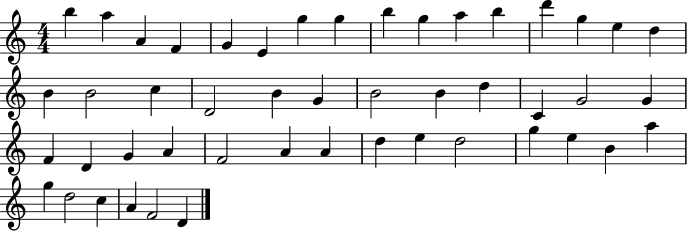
{
  \clef treble
  \numericTimeSignature
  \time 4/4
  \key c \major
  b''4 a''4 a'4 f'4 | g'4 e'4 g''4 g''4 | b''4 g''4 a''4 b''4 | d'''4 g''4 e''4 d''4 | \break b'4 b'2 c''4 | d'2 b'4 g'4 | b'2 b'4 d''4 | c'4 g'2 g'4 | \break f'4 d'4 g'4 a'4 | f'2 a'4 a'4 | d''4 e''4 d''2 | g''4 e''4 b'4 a''4 | \break g''4 d''2 c''4 | a'4 f'2 d'4 | \bar "|."
}